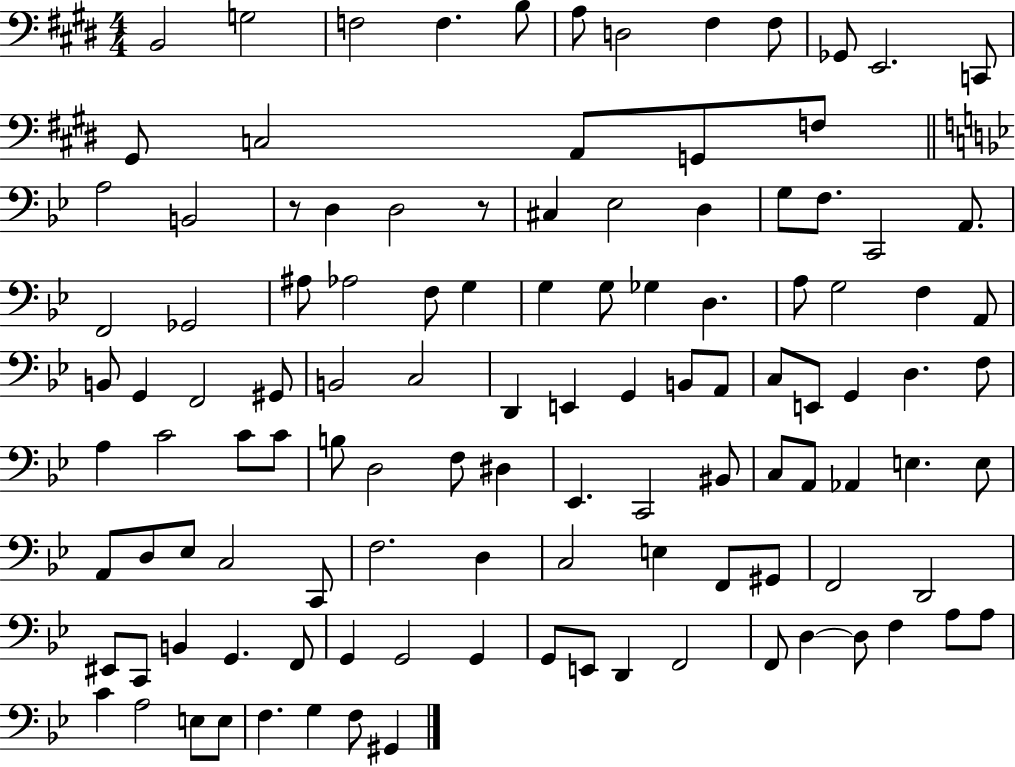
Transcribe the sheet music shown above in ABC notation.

X:1
T:
M:4/4
L:1/8
K:E clef=bass
B,,4 =G,4 | =F,4 =F,3 B, | A, =D,4 F,2 F, | _G,, E,,6 =C,, |
G,, =C,4 A,, =G,, =F, ||
K:Bb clef=bass
A,4 =B,,4 | z D,2 D,4 z | ^C,2 E,4 D,2 | G, F,3/2 C,,4 A,,3/2 |
F,,4 _G,,4 | ^A, _A,4 F, G,2 | G,2 G, _G,2 D,3 | A, G,4 F,2 A,, |
=B,, G,,2 F,,4 ^G,, | =B,,4 C,4 | D,,2 =E,,2 G,,2 =B,, A,, | C, =E,, G,,2 D,3 F, |
A,2 C4 C C | =B, D,4 F, ^D,2 | E,,3 C,,4 ^B,, | C, A,, _A,,2 =E,3 =E, |
A,, D, E, C,4 C,, | F,6 D,2 | C,4 =E,2 F,, ^G,, | F,,4 D,,4 |
^E,, C,, =B,,2 G,,3 F,, | G,,2 G,,4 G,,2 | G,, =E,, D,,2 F,,4 | F,, D,2- D, F,2 A, A, |
C2 A,4 =E, =E, | F,3 G,2 F, ^G,,2 |]